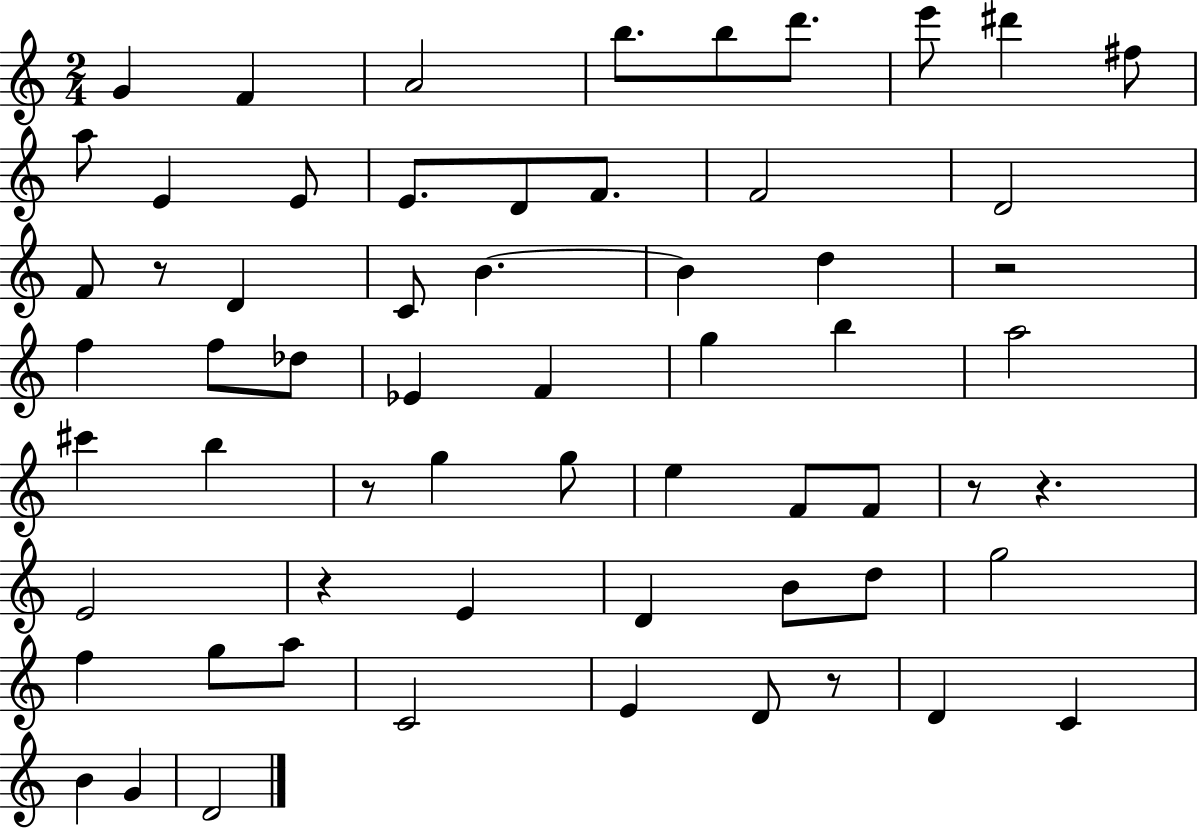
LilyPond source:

{
  \clef treble
  \numericTimeSignature
  \time 2/4
  \key c \major
  g'4 f'4 | a'2 | b''8. b''8 d'''8. | e'''8 dis'''4 fis''8 | \break a''8 e'4 e'8 | e'8. d'8 f'8. | f'2 | d'2 | \break f'8 r8 d'4 | c'8 b'4.~ | b'4 d''4 | r2 | \break f''4 f''8 des''8 | ees'4 f'4 | g''4 b''4 | a''2 | \break cis'''4 b''4 | r8 g''4 g''8 | e''4 f'8 f'8 | r8 r4. | \break e'2 | r4 e'4 | d'4 b'8 d''8 | g''2 | \break f''4 g''8 a''8 | c'2 | e'4 d'8 r8 | d'4 c'4 | \break b'4 g'4 | d'2 | \bar "|."
}